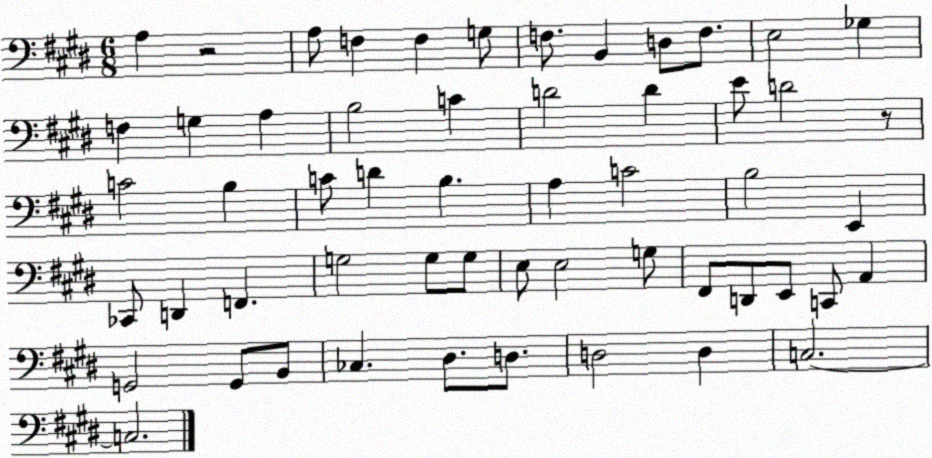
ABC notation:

X:1
T:
M:6/8
L:1/8
K:E clef=bass
A,2 z4 | A, =F,2 =F,2 =G, | =F,3/2 B,,2 =D, =F,3/2 | E,4 _G,2 |
=F,2 =G,2 A,2 | B,4 =C2 | =D4 =D2 | E =D4 z |
=C4 B,2 | =C =D2 B,3 | A,2 =C4 | B,4 E,,2 |
_C,, =D,,2 =F,,3 | =G,4 =G, =G, | E, E,4 =G, | F,, =D,, E,, =C,, A,,2 |
=G,,4 =G,, B,, | _C,3 D,3/2 =D,3/2 | =D,4 =D,2 | =C,6- |
=C,6 |]